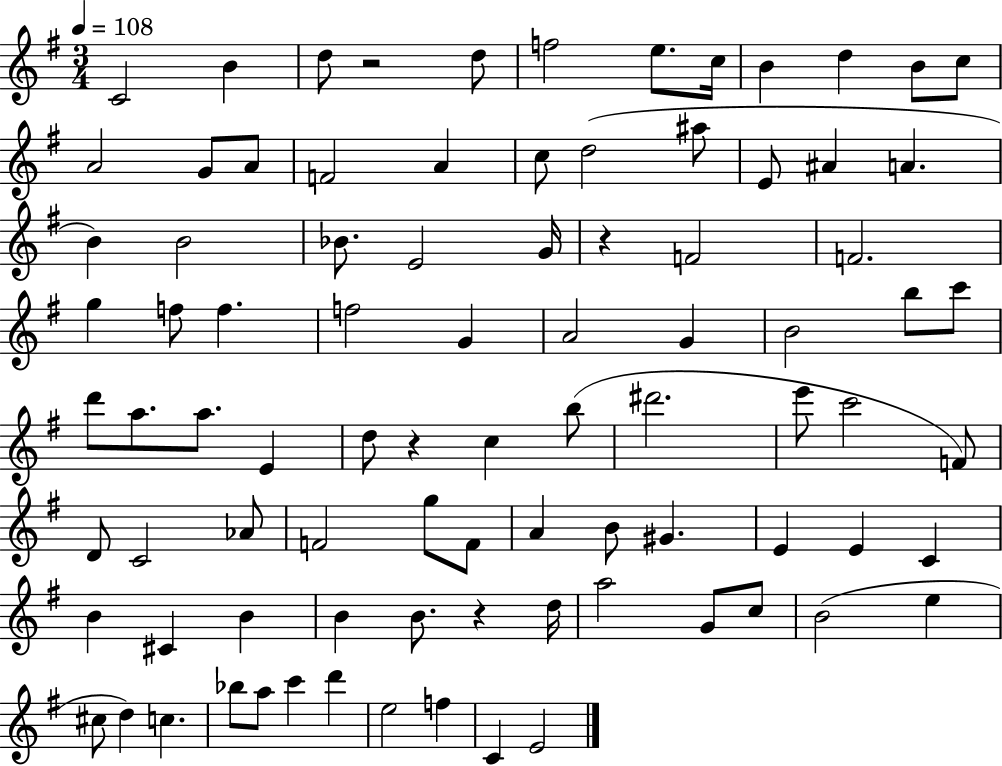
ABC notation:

X:1
T:
M:3/4
L:1/8
Q:1/4=108
K:G
C4 B2 | d z4 d | =f4 e3/2 c/2 | B2 d2 B c |
A4 G A | =F4 A2 | c (d4 ^a | E ^A2 =A3 |
B2) B4 | _B3/2 E4 G/2 | z2 =F4 | =F6 |
g2 =f =f3 | =f4 G2 | A4 G2 | B4 b c' |
d' a3/2 a3/2 E2 | d z2 c2 (b | ^d'6 | e' c'4 =F) |
D C4 _A | =F4 g =F | A2 B ^G3 | E2 E2 C2 |
B2 ^C2 B2 | B2 B3/2 z2 d/2 | a4 G c | (B4 e2 |
^c d2) =c3 | _b a c'2 d'2 | e4 =f2 | C2 E4 |]